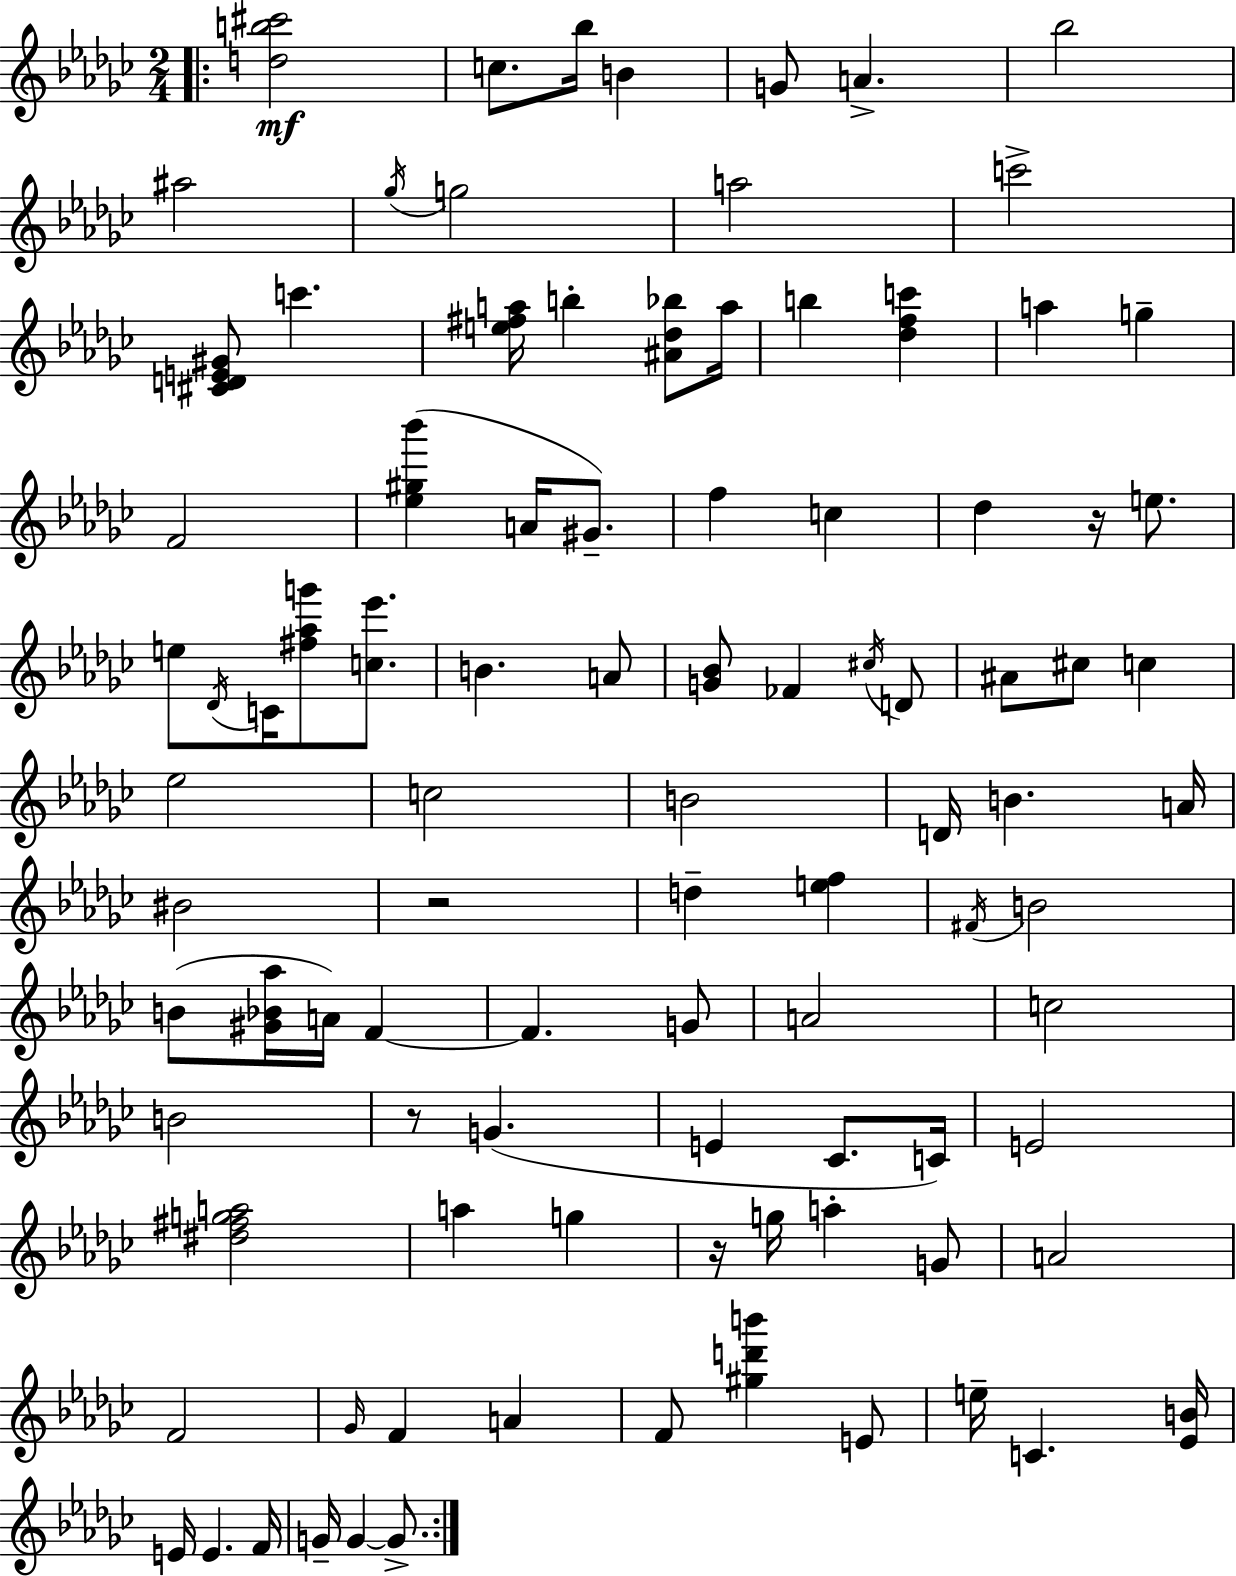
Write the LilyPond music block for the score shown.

{
  \clef treble
  \numericTimeSignature
  \time 2/4
  \key ees \minor
  \repeat volta 2 { \bar ".|:" <d'' b'' cis'''>2\mf | c''8. bes''16 b'4 | g'8 a'4.-> | bes''2 | \break ais''2 | \acciaccatura { ges''16 } g''2 | a''2 | c'''2-> | \break <cis' d' e' gis'>8 c'''4. | <e'' fis'' a''>16 b''4-. <ais' des'' bes''>8 a''16 | b''4 <des'' f'' c'''>4 | a''4 g''4-- | \break f'2 | <ees'' gis'' bes'''>4( a'16 gis'8.--) | f''4 c''4 | des''4 r16 e''8. | \break e''8 \acciaccatura { des'16 } c'16 <fis'' aes'' g'''>8 <c'' ees'''>8. | b'4. a'8 | <g' bes'>8 fes'4 \acciaccatura { cis''16 } d'8 | ais'8 cis''8 c''4 | \break ees''2 | c''2 | b'2 | d'16 b'4. a'16 | \break bis'2 | r2 | d''4-- <e'' f''>4 | \acciaccatura { fis'16 } b'2 | \break b'8( <gis' bes' aes''>16 a'16) f'4~ | f'4. g'8 | a'2 | c''2 | \break b'2 | r8 g'4.( | e'4 ces'8. c'16) | e'2 | \break <dis'' fis'' g'' a''>2 | a''4 g''4 | r16 g''16 a''4-. g'8 | a'2 | \break f'2 | \grace { ges'16 } f'4 a'4 | f'8 <gis'' d''' b'''>4 e'8 | e''16-- c'4. <ees' b'>16 | \break e'16 e'4. f'16 | g'16-- g'4~ g'8.-> | }
}